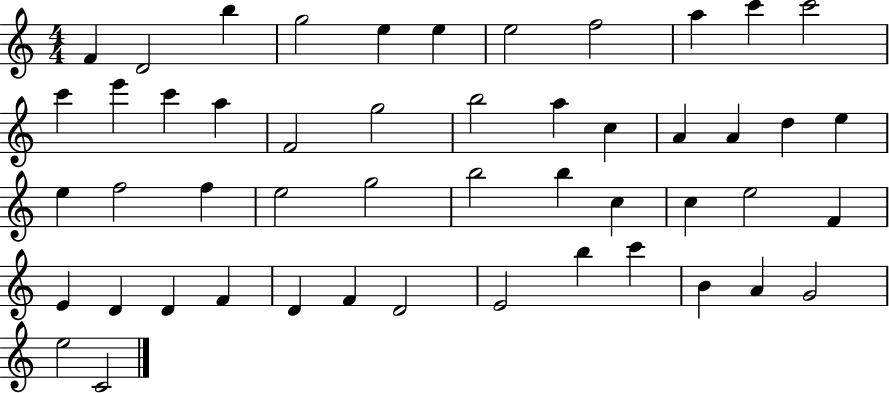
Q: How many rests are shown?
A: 0